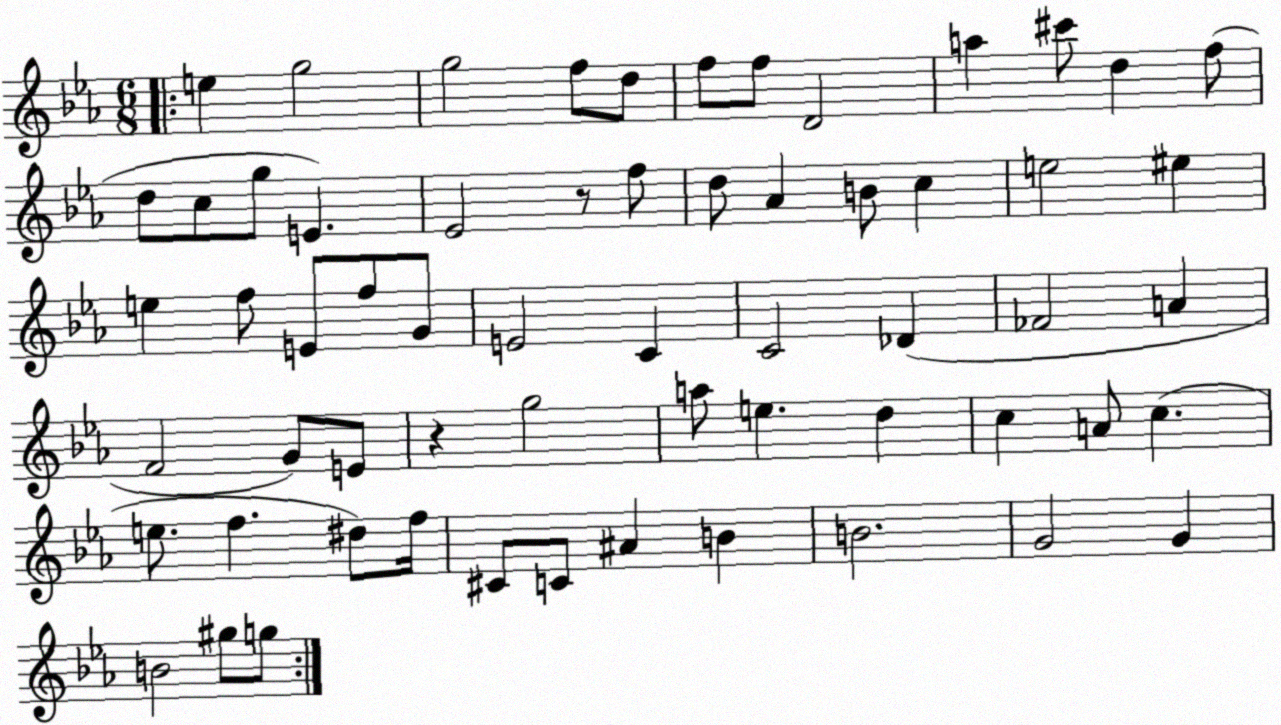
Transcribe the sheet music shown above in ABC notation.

X:1
T:
M:6/8
L:1/8
K:Eb
|: =e2 g4 | g4 f d | f f D4 | =a2 ^c' d2 (f |
d c g =E3) | E4 z f | d A2 =B c2 | =e4 ^e2 |
=e2 f =E f G | =E4 C2 | C4 (_D2 | _F4 =A2 |
F4 G) =E | z2 g4 | =a =e3 d2 | c2 =A (c3 |
=e3/2 f3 ^d) f/2 | ^C =C ^A2 =B2 | =B6 | G4 G2 |
=B4 ^g =g :|